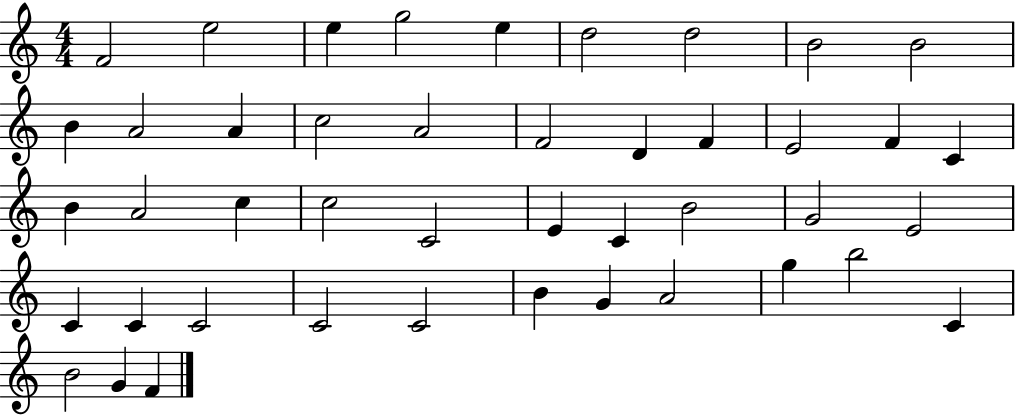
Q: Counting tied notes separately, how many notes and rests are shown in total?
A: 44